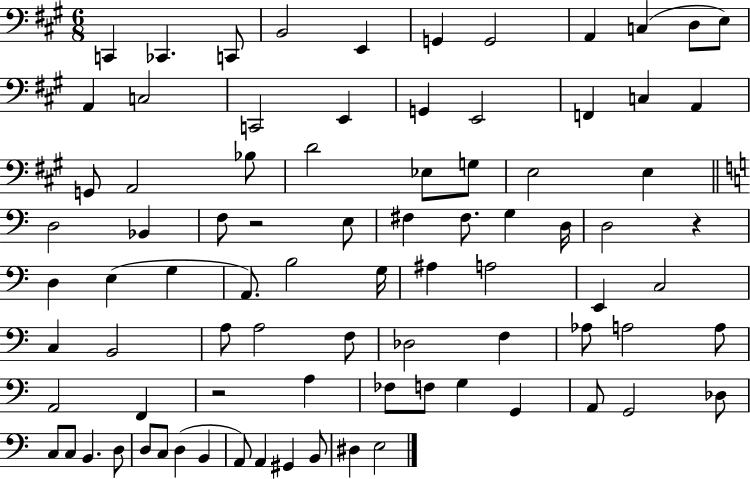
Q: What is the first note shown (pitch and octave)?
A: C2